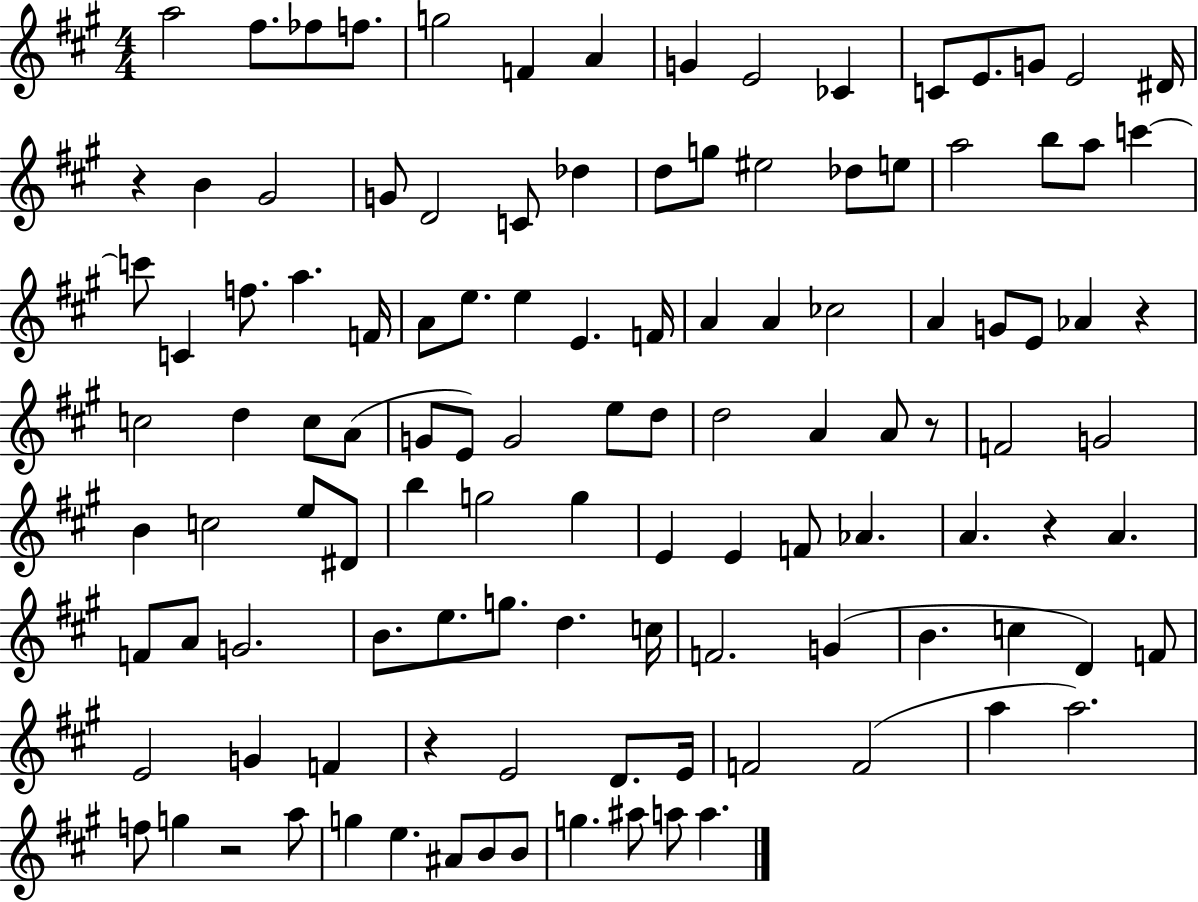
A5/h F#5/e. Fb5/e F5/e. G5/h F4/q A4/q G4/q E4/h Cb4/q C4/e E4/e. G4/e E4/h D#4/s R/q B4/q G#4/h G4/e D4/h C4/e Db5/q D5/e G5/e E#5/h Db5/e E5/e A5/h B5/e A5/e C6/q C6/e C4/q F5/e. A5/q. F4/s A4/e E5/e. E5/q E4/q. F4/s A4/q A4/q Cb5/h A4/q G4/e E4/e Ab4/q R/q C5/h D5/q C5/e A4/e G4/e E4/e G4/h E5/e D5/e D5/h A4/q A4/e R/e F4/h G4/h B4/q C5/h E5/e D#4/e B5/q G5/h G5/q E4/q E4/q F4/e Ab4/q. A4/q. R/q A4/q. F4/e A4/e G4/h. B4/e. E5/e. G5/e. D5/q. C5/s F4/h. G4/q B4/q. C5/q D4/q F4/e E4/h G4/q F4/q R/q E4/h D4/e. E4/s F4/h F4/h A5/q A5/h. F5/e G5/q R/h A5/e G5/q E5/q. A#4/e B4/e B4/e G5/q. A#5/e A5/e A5/q.